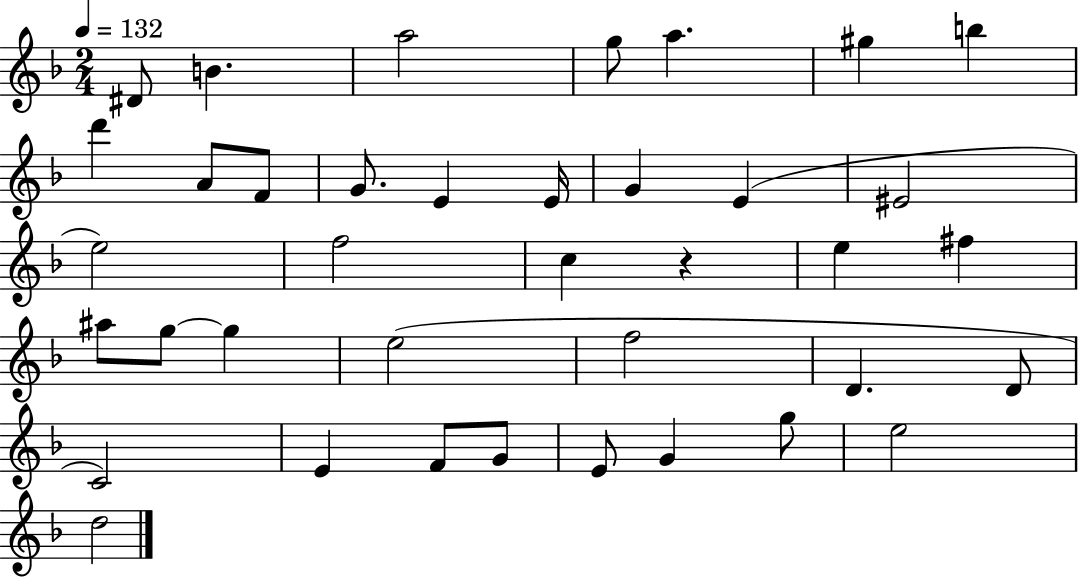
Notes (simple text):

D#4/e B4/q. A5/h G5/e A5/q. G#5/q B5/q D6/q A4/e F4/e G4/e. E4/q E4/s G4/q E4/q E#4/h E5/h F5/h C5/q R/q E5/q F#5/q A#5/e G5/e G5/q E5/h F5/h D4/q. D4/e C4/h E4/q F4/e G4/e E4/e G4/q G5/e E5/h D5/h